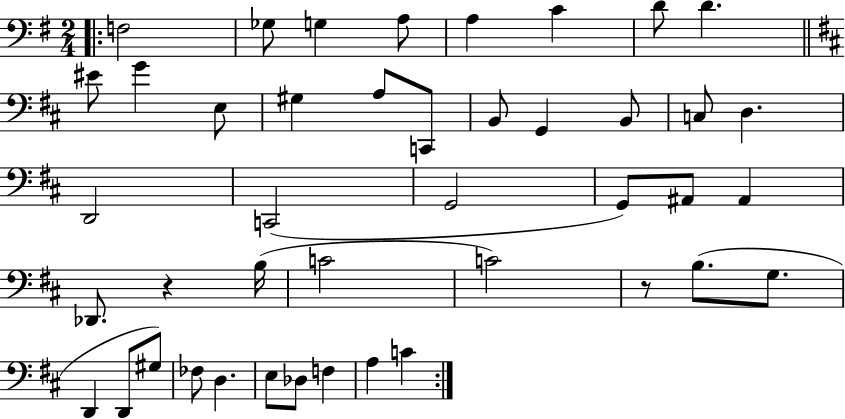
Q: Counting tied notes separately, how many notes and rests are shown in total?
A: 43